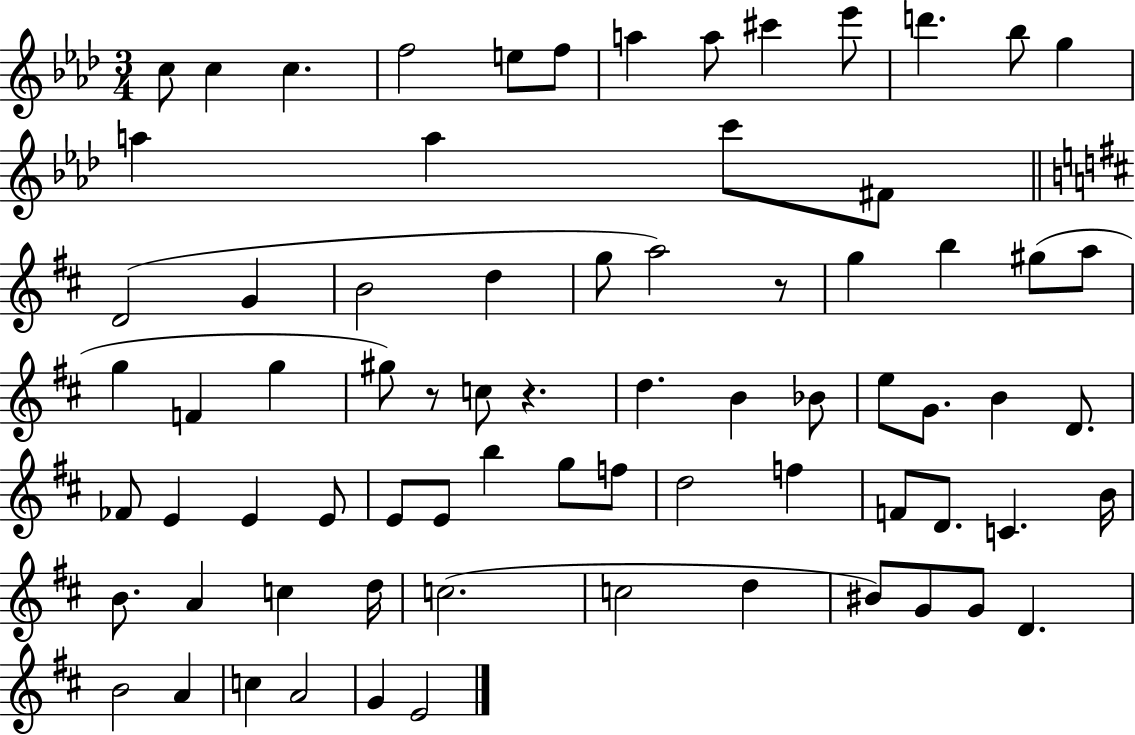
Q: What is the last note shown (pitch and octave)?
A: E4